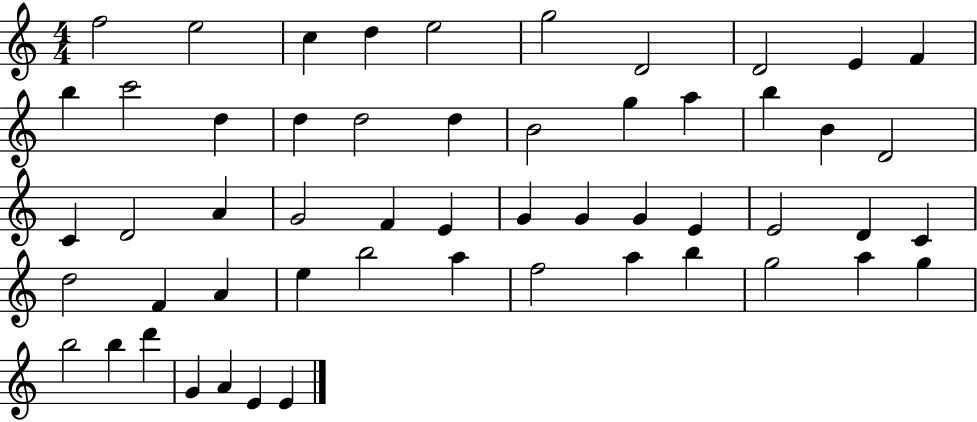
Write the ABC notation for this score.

X:1
T:
M:4/4
L:1/8
K:C
f4 e4 | c2 d2 e4 | g4 D4 | D4 E2 F2 |
b2 c'4 d2 | d2 d4 d2 | B4 g2 a2 | b2 B2 D4 |
C2 D4 A2 | G4 F2 E2 | G2 G2 G2 E2 | E4 D2 C2 |
d4 F2 A2 | e2 b4 a2 | f4 a2 b2 | g4 a2 g2 |
b4 b2 d'2 | G2 A2 E2 E2 |]